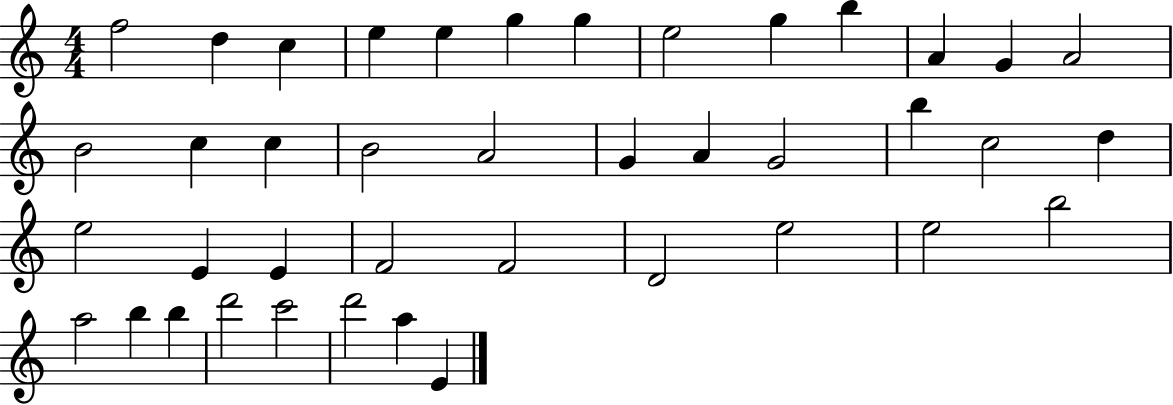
X:1
T:
M:4/4
L:1/8
K:C
f4 d2 c2 | e2 e2 g2 g2 | e4 g2 b2 | A2 G2 A4 |
B4 c2 c2 | B4 A4 | G2 A2 G4 | b2 c4 d2 |
e4 E2 E2 | F4 F4 | D4 e4 | e4 b4 |
a4 b2 b2 | d'4 c'4 | d'4 a2 E2 |]